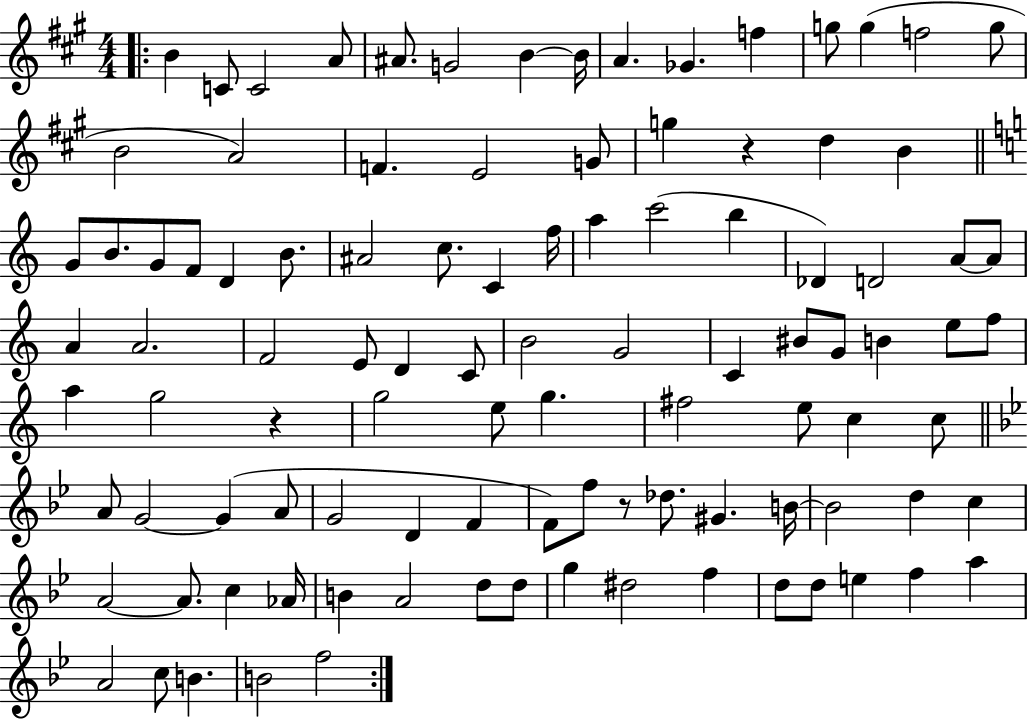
{
  \clef treble
  \numericTimeSignature
  \time 4/4
  \key a \major
  \repeat volta 2 { \bar ".|:" b'4 c'8 c'2 a'8 | ais'8. g'2 b'4~ b'16 | a'4. ges'4. f''4 | g''8 g''4( f''2 g''8 | \break b'2 a'2) | f'4. e'2 g'8 | g''4 r4 d''4 b'4 | \bar "||" \break \key c \major g'8 b'8. g'8 f'8 d'4 b'8. | ais'2 c''8. c'4 f''16 | a''4 c'''2( b''4 | des'4) d'2 a'8~ a'8 | \break a'4 a'2. | f'2 e'8 d'4 c'8 | b'2 g'2 | c'4 bis'8 g'8 b'4 e''8 f''8 | \break a''4 g''2 r4 | g''2 e''8 g''4. | fis''2 e''8 c''4 c''8 | \bar "||" \break \key bes \major a'8 g'2~ g'4( a'8 | g'2 d'4 f'4 | f'8) f''8 r8 des''8. gis'4. b'16~ | b'2 d''4 c''4 | \break a'2~ a'8. c''4 aes'16 | b'4 a'2 d''8 d''8 | g''4 dis''2 f''4 | d''8 d''8 e''4 f''4 a''4 | \break a'2 c''8 b'4. | b'2 f''2 | }
}